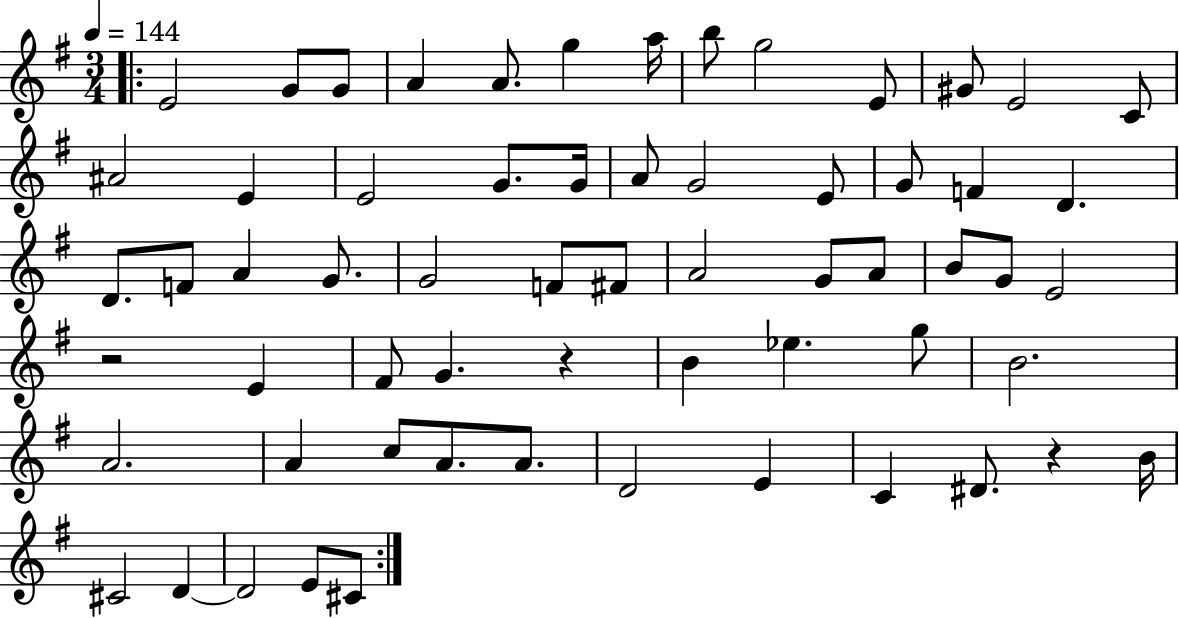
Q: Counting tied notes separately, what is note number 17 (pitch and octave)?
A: G4